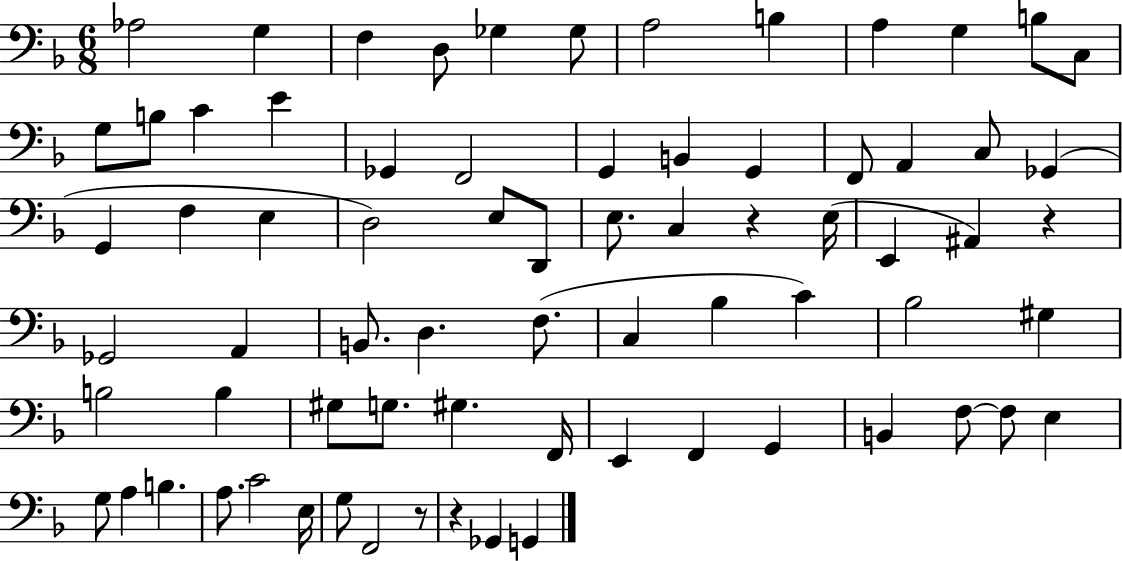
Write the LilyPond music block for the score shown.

{
  \clef bass
  \numericTimeSignature
  \time 6/8
  \key f \major
  aes2 g4 | f4 d8 ges4 ges8 | a2 b4 | a4 g4 b8 c8 | \break g8 b8 c'4 e'4 | ges,4 f,2 | g,4 b,4 g,4 | f,8 a,4 c8 ges,4( | \break g,4 f4 e4 | d2) e8 d,8 | e8. c4 r4 e16( | e,4 ais,4) r4 | \break ges,2 a,4 | b,8. d4. f8.( | c4 bes4 c'4) | bes2 gis4 | \break b2 b4 | gis8 g8. gis4. f,16 | e,4 f,4 g,4 | b,4 f8~ f8 e4 | \break g8 a4 b4. | a8. c'2 e16 | g8 f,2 r8 | r4 ges,4 g,4 | \break \bar "|."
}